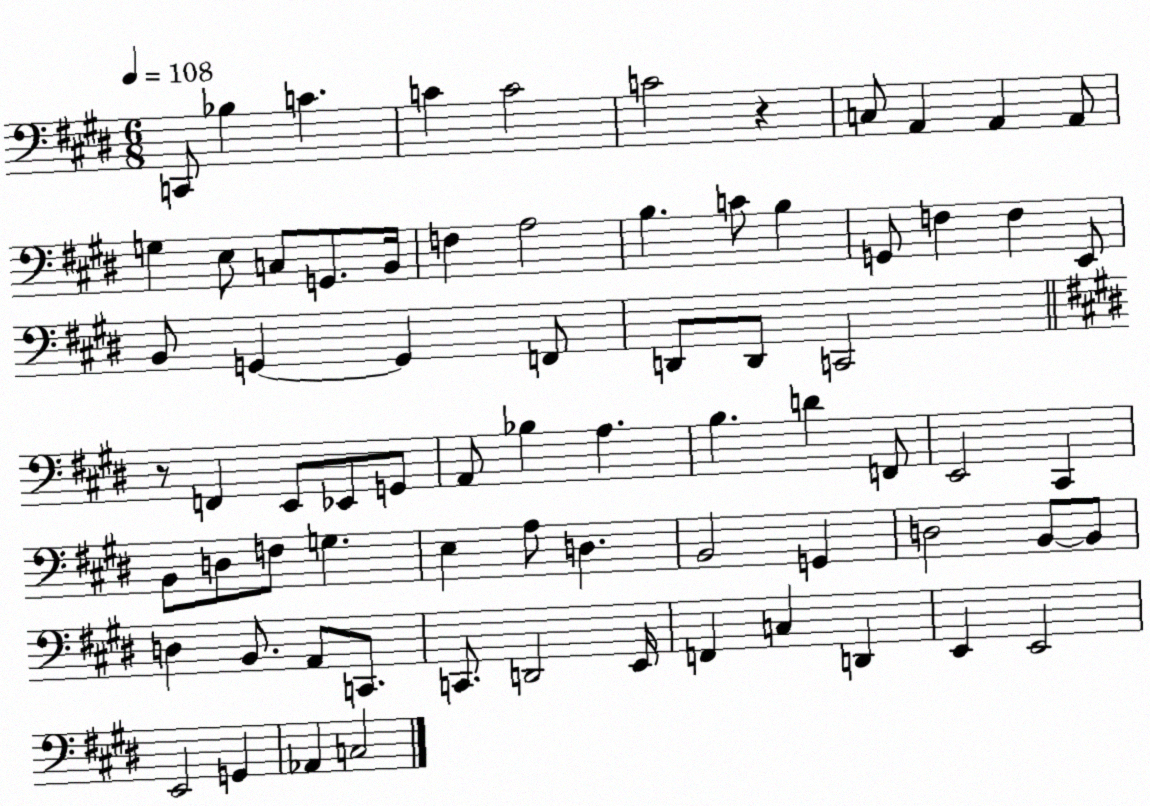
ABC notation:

X:1
T:
M:6/8
L:1/8
Q:1/4=108
K:E clef=bass
=C,, _B,2 =C3 | =C2 =C4 | =C4 z2 | =C, A,,2 A,,2 A,, |
=G,2 E, =C, =G,,3/2 B,,/2 | =F,2 A,4 | B,3 =C B,2 | =G,, =F,2 =F,2 E,, |
B,, =G,,2- =G,,2 =F,, | =D,, =D,, =C,,4 ||
K:E clef=bass
z =F,,2 E,, _E,, =G,, | A,, _B,2 A,3 | B,3 =D2 =F,, | E,,4 C,,2 |
B,, =D, =F, =G,3 | E,2 A, =D,3 | B,,4 =G,,2 | =D,4 B,,- B,, |
=D,2 B,,3/2 A,, =C,,3/2 | =C,,3/2 =D,,4 E,,/2 | =F,,2 =C,2 =D,,2 | E,,2 E,,4 |
E,,4 =G,,2 | _A,,2 =C,4 |]